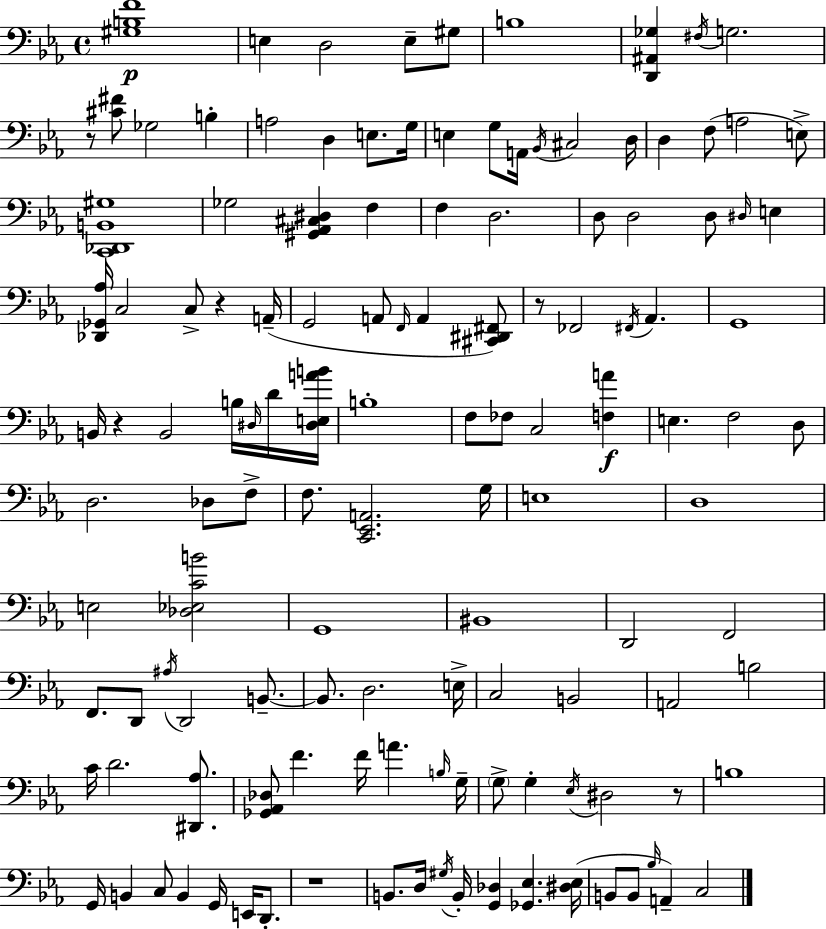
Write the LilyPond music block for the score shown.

{
  \clef bass
  \time 4/4
  \defaultTimeSignature
  \key c \minor
  <gis b f'>1\p | e4 d2 e8-- gis8 | b1 | <d, ais, ges>4 \acciaccatura { fis16 } g2. | \break r8 <cis' fis'>8 ges2 b4-. | a2 d4 e8. g16 | e4 g8 a,16 \acciaccatura { bes,16 } cis2 d16 | d4 f8( a2 e8->) | \break <c, des, b, gis>1 | ges2 <gis, aes, cis dis>4 f4 | f4 d2. | d8 d2 d8 \grace { dis16 } e4 | \break <des, ges, aes>16 c2 c8-> r4 a,16--( | g,2 a,8 \grace { f,16 } a,4 <cis, dis, fis,>8) | r8 fes,2 \acciaccatura { fis,16 } aes,4. | g,1 | \break b,16 r4 b,2 b16 \grace { dis16 } d'16 <dis e a' b'>16 | b1-. | f8 fes8 c2 <f a'>4\f | e4. f2 d8 | \break d2. des8 f8-> | f8. <c, ees, a,>2. g16 | e1 | d1 | \break e2 <des ees c' b'>2 | g,1 | bis,1 | d,2 f,2 | \break f,8. d,8 \acciaccatura { ais16 } d,2 b,8.--~ | b,8. d2. e16-> | c2 b,2 | a,2 b2 | \break c'16 d'2. <dis, aes>8. | <ges, aes, des>8 f'4. f'16 a'4. \grace { b16 } g16-- | \parenthesize g8-> g4-. \acciaccatura { ees16 } dis2 r8 | b1 | \break g,16 b,4 c8 b,4 g,16 e,16 d,8.-. | r1 | b,8. d16 \acciaccatura { gis16 } b,16-. <g, des>4 <ges, ees>4. <dis ees>16( | b,8 b,8 \grace { bes16 } a,4--) c2 | \break \bar "|."
}